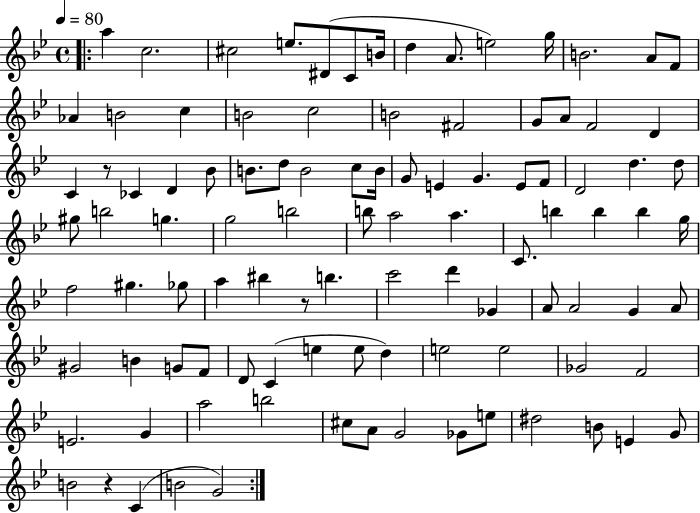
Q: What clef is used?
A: treble